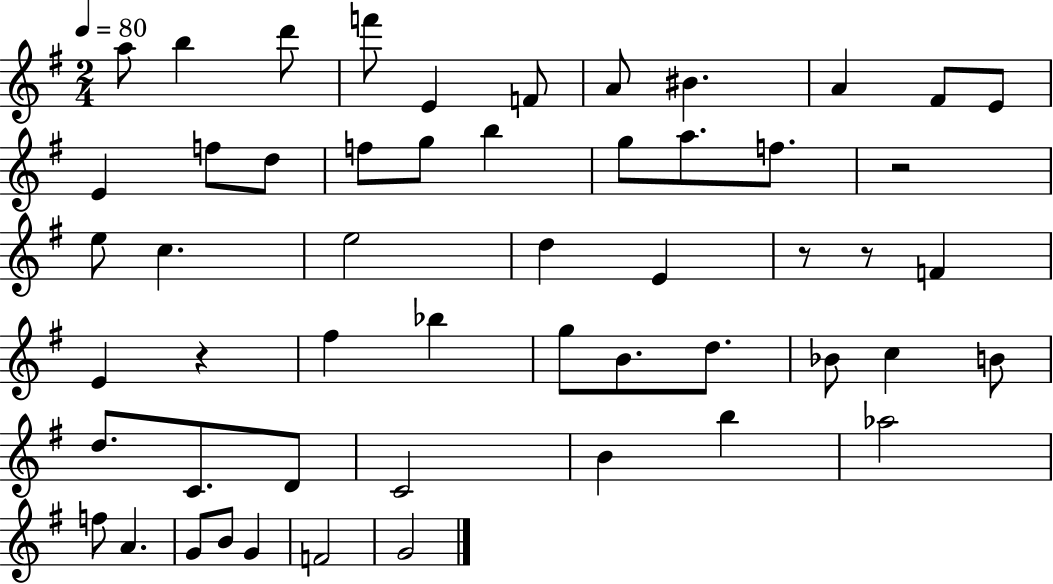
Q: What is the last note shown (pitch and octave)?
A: G4